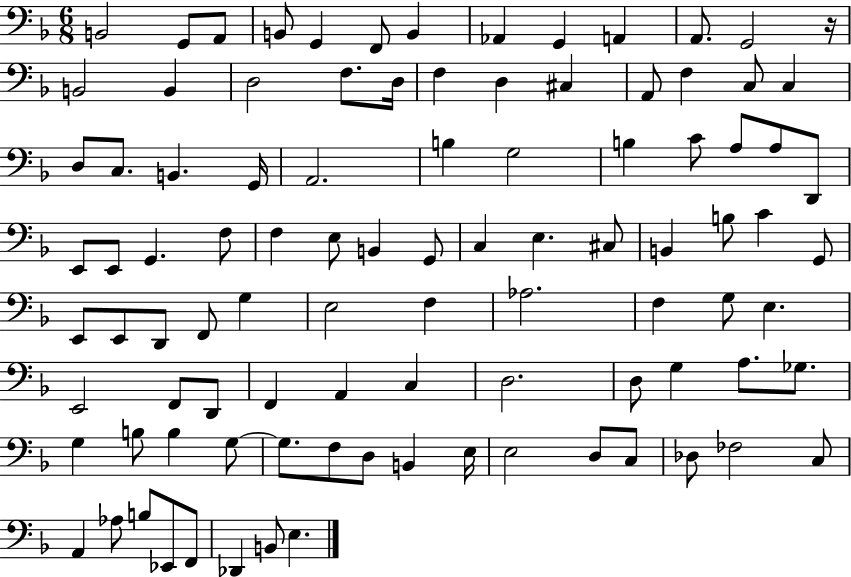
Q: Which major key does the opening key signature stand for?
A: F major